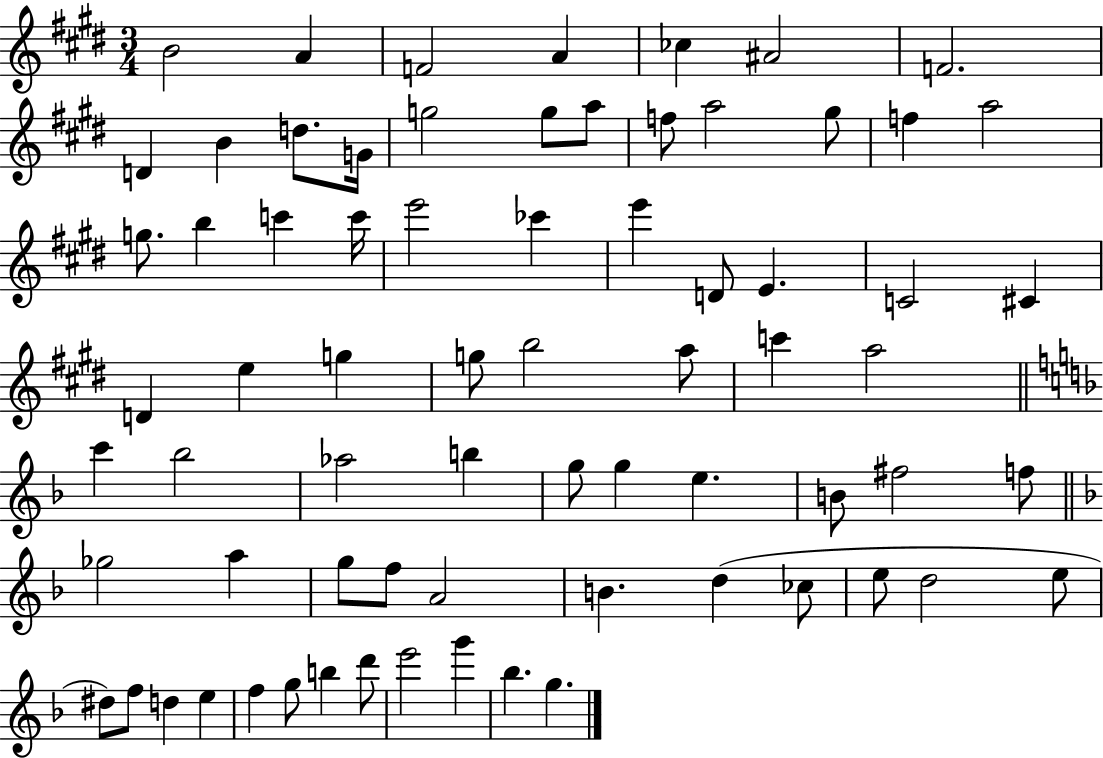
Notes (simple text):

B4/h A4/q F4/h A4/q Cb5/q A#4/h F4/h. D4/q B4/q D5/e. G4/s G5/h G5/e A5/e F5/e A5/h G#5/e F5/q A5/h G5/e. B5/q C6/q C6/s E6/h Cb6/q E6/q D4/e E4/q. C4/h C#4/q D4/q E5/q G5/q G5/e B5/h A5/e C6/q A5/h C6/q Bb5/h Ab5/h B5/q G5/e G5/q E5/q. B4/e F#5/h F5/e Gb5/h A5/q G5/e F5/e A4/h B4/q. D5/q Cb5/e E5/e D5/h E5/e D#5/e F5/e D5/q E5/q F5/q G5/e B5/q D6/e E6/h G6/q Bb5/q. G5/q.